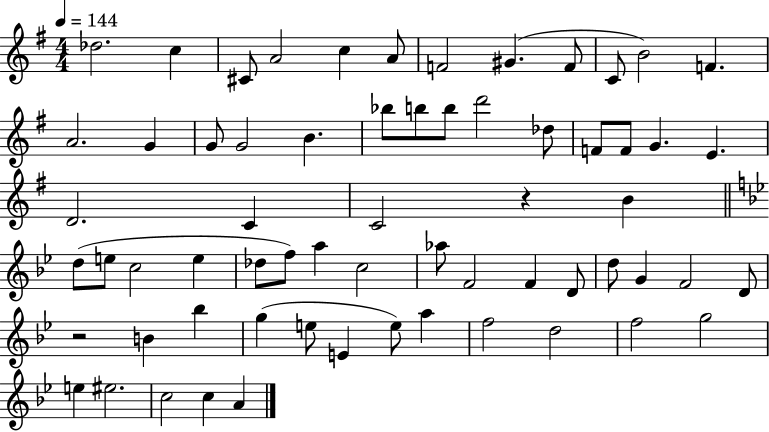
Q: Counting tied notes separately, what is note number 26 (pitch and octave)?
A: E4